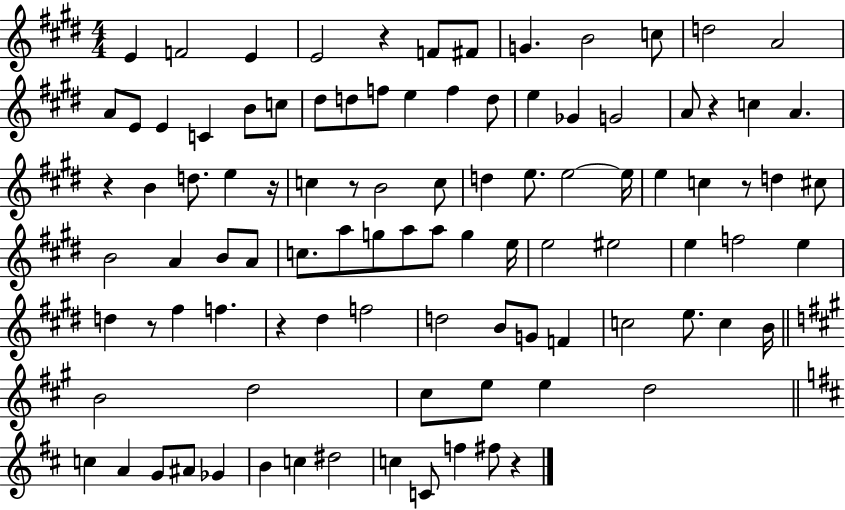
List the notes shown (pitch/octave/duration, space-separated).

E4/q F4/h E4/q E4/h R/q F4/e F#4/e G4/q. B4/h C5/e D5/h A4/h A4/e E4/e E4/q C4/q B4/e C5/e D#5/e D5/e F5/e E5/q F5/q D5/e E5/q Gb4/q G4/h A4/e R/q C5/q A4/q. R/q B4/q D5/e. E5/q R/s C5/q R/e B4/h C5/e D5/q E5/e. E5/h E5/s E5/q C5/q R/e D5/q C#5/e B4/h A4/q B4/e A4/e C5/e. A5/e G5/e A5/e A5/e G5/q E5/s E5/h E#5/h E5/q F5/h E5/q D5/q R/e F#5/q F5/q. R/q D#5/q F5/h D5/h B4/e G4/e F4/q C5/h E5/e. C5/q B4/s B4/h D5/h C#5/e E5/e E5/q D5/h C5/q A4/q G4/e A#4/e Gb4/q B4/q C5/q D#5/h C5/q C4/e F5/q F#5/e R/q